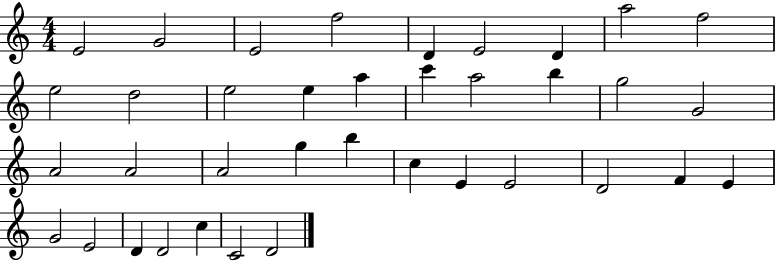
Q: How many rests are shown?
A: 0